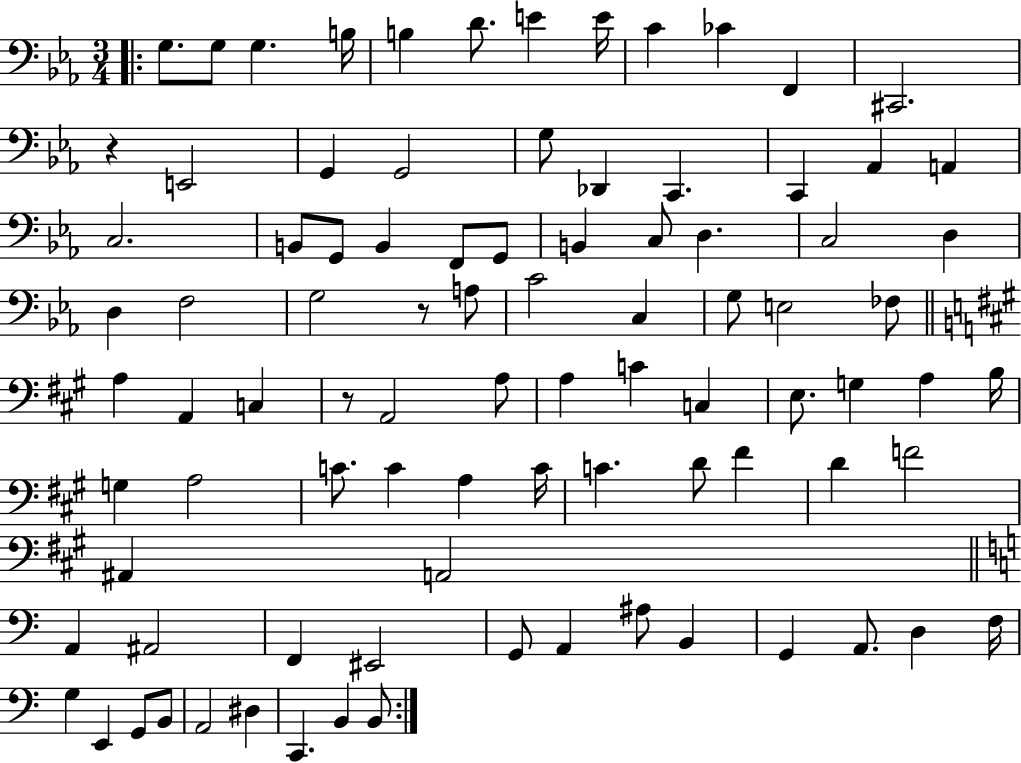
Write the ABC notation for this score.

X:1
T:
M:3/4
L:1/8
K:Eb clef=bass
|: G,3/2 G, G,3 =B,/2 | =B,2 D3/2 =E2 =E/2 | C2 _C2 F,,2 | ^C,,6 |
z2 =E,,4 | G,,2 G,,4 | G, _D,,2 C,,3 | C,,2 A,,2 =A,,2 |
C,6 | =B,, G,, =B,,2 F,, G,, | =B,,2 C, D,3 | C,4 D,2 |
D,2 F,4 | G,4 z =A, | C4 C,2 | G, =E,4 _F, ||
K:A clef=bass
A,2 A,,2 =C,2 | z A,,4 A, | A,2 =C2 =C,2 | E,3/2 =G,2 A,2 B,/2 |
=G,2 A,4 | =C3/2 =C2 A,2 =C/2 | =C3 D F2 | D2 =F4 |
^A,,2 =A,,4 ||
K:C clef=bass
A,,2 ^A,,4 | F,,2 ^E,,4 | G,, A,,2 ^A, B,,2 | G,,2 A,,3/2 D,2 F,/2 |
G,2 E,,2 G,, B,, | A,,4 ^D,2 | C,,3 B,,2 B,, :|